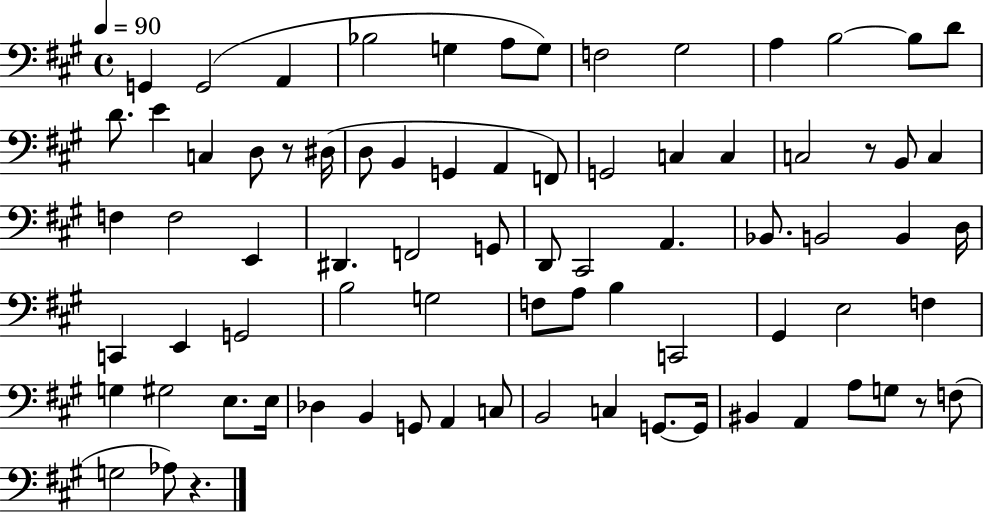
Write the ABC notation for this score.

X:1
T:
M:C
L:1/8
Q:1/4=90
K:A clef=bass
=G,,2 (=G,,4 A,,2 | _B,4 =G,2 A, =G,) | =F,4 G,4 | A,2 B,4- B, D |
D3/2 E2 =C,2 D, z (^D,/2 | D, B,,2 =G,,2 A,,2 =F,,) | =G,,4 =C,2 =C,2 | =C,4 z B,, =C,2 |
=F,2 =F,4 E,,2 | ^D,,3 =F,,4 =G,, | D,, C,,4 A,,3 | _B,,3/2 =B,,4 =B,,2 D,/2 |
=C,,2 E,,2 =G,,4 | B,4 =G,4 | =F, A, B,2 =C,,4 | G,,2 E,4 =F,2 |
=G,2 ^G,4 E,3/2 E,/2 | _D,2 B,,2 =G,, A,,2 =C, | B,,4 =C,2 =G,,3/2- =G,,/2 | ^B,,2 A,,2 A, =G, z (=F, |
=G,4 _A,) z3 |]